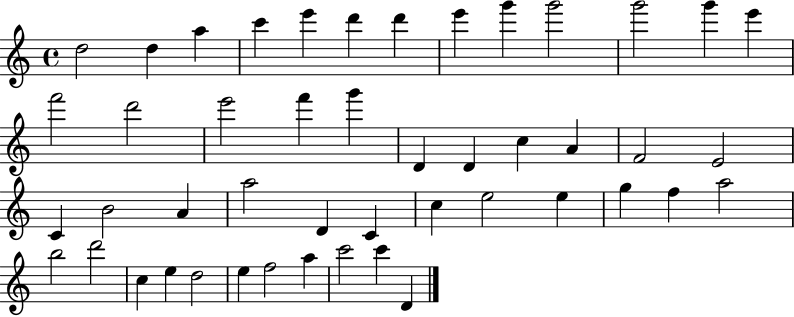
X:1
T:
M:C
L:1/8
K:C
d4 d2 a2 | c'2 e'2 d'2 d'2 | e'2 g'2 g'4 | g'4 g'2 e'2 |
f'4 d'4 | e'4 f'2 g'2 | D2 D2 c2 A2 | F4 E4 |
C2 B4 A2 | a4 D2 C2 | c2 e4 e2 | g2 f2 a4 |
b4 d'4 | c2 e2 d4 | e2 f4 a2 | c'4 c'2 D2 |]